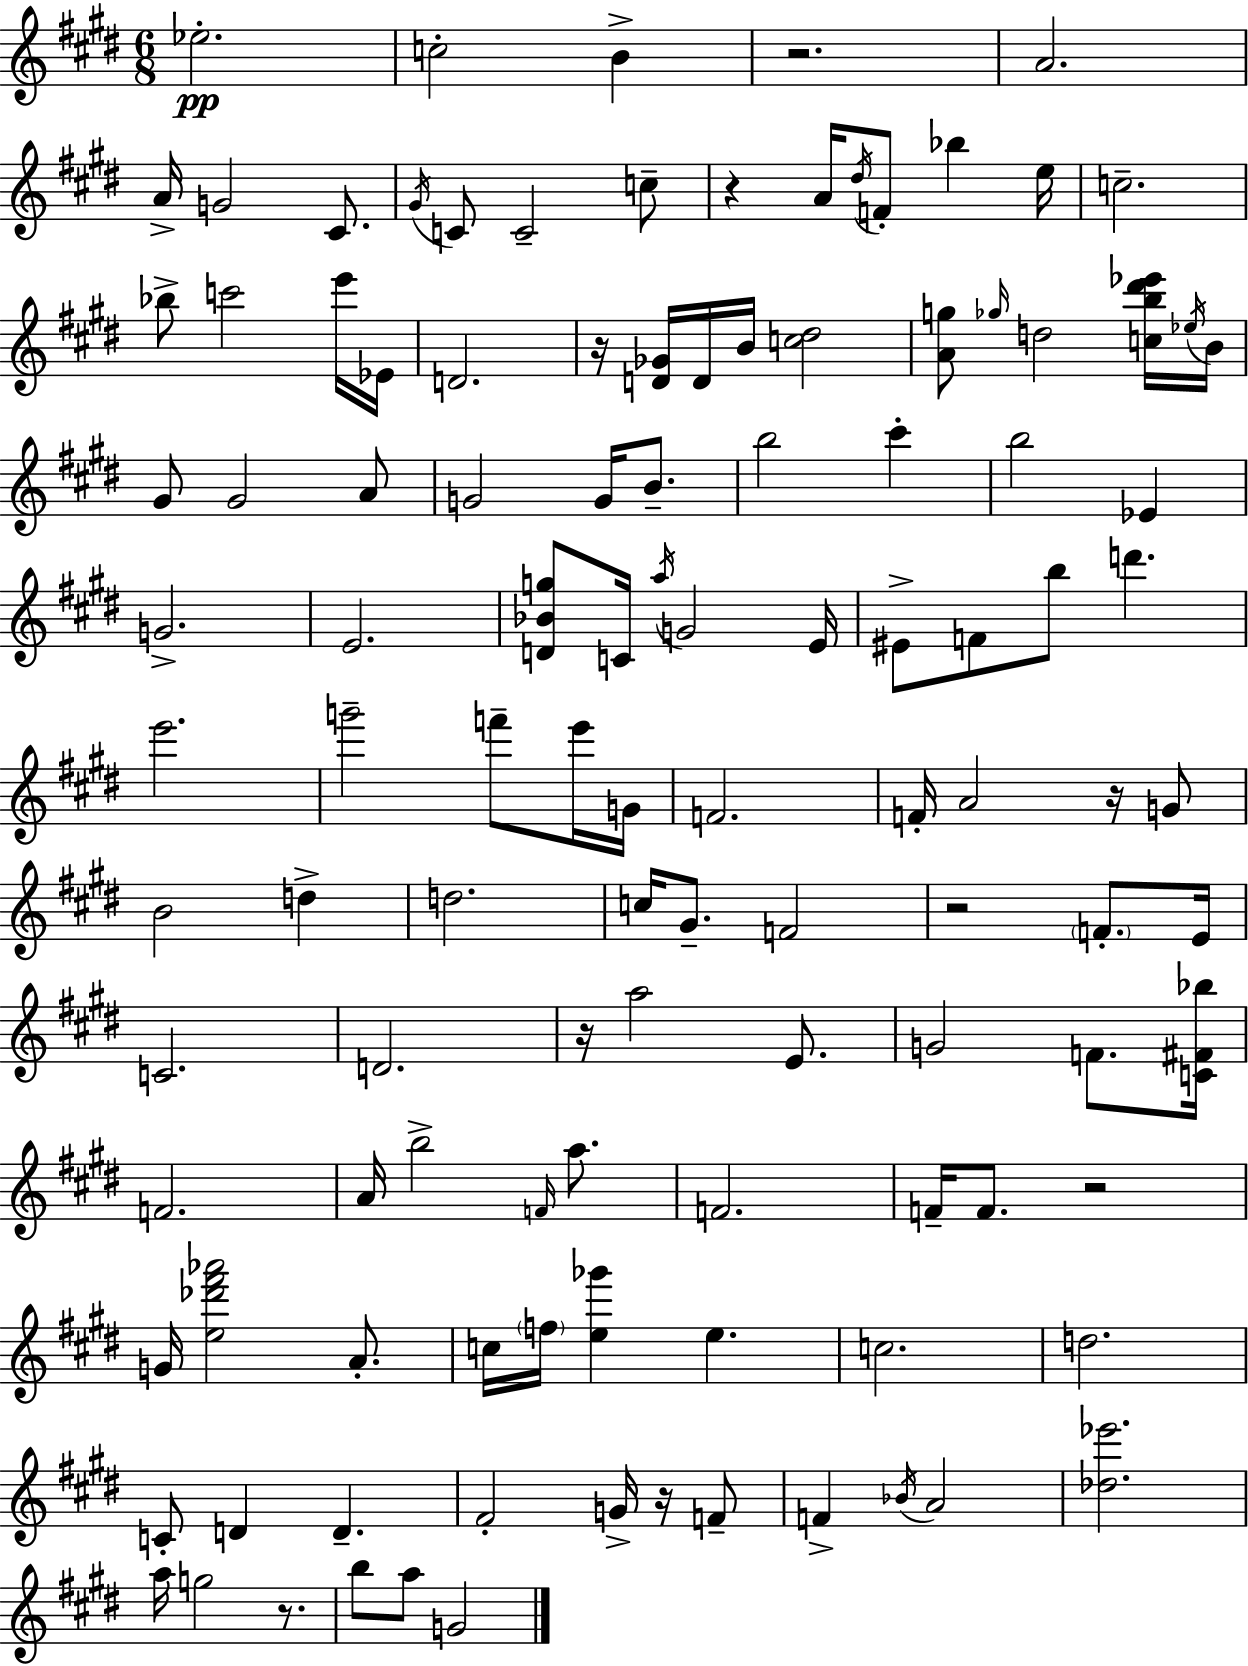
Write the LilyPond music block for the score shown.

{
  \clef treble
  \numericTimeSignature
  \time 6/8
  \key e \major
  ees''2.-.\pp | c''2-. b'4-> | r2. | a'2. | \break a'16-> g'2 cis'8. | \acciaccatura { gis'16 } c'8 c'2-- c''8-- | r4 a'16 \acciaccatura { dis''16 } f'8-. bes''4 e''16 | c''2.-- | \break bes''8-> c'''2 e'''16 ees'16 | d'2. | r16 <d' ges'>16 d'16 b'16 <c'' dis''>2 | <a' g''>8 \grace { ges''16 } d''2 <c'' b'' dis''' ees'''>16 \acciaccatura { ees''16 } b'16 | \break gis'8 gis'2 a'8 | g'2 g'16 b'8.-- | b''2 cis'''4-. | b''2 ees'4 | \break g'2.-> | e'2. | <d' bes' g''>8 c'16 \acciaccatura { a''16 } g'2 e'16 | eis'8-> f'8 b''8 d'''4. | \break e'''2. | g'''2-- f'''8-- e'''16 g'16 | f'2. | f'16-. a'2 r16 g'8 | \break b'2 d''4-> | d''2. | c''16 gis'8.-- f'2 | r2 \parenthesize f'8.-. e'16 | \break c'2. | d'2. | r16 a''2 e'8. | g'2 f'8. <c' fis' bes''>16 | \break f'2. | a'16 b''2-> \grace { f'16 } a''8. | f'2. | f'16-- f'8. r2 | \break g'16 <e'' des''' fis''' aes'''>2 a'8.-. | c''16 \parenthesize f''16 <e'' ges'''>4 e''4. | c''2. | d''2. | \break c'8-. d'4 d'4.-- | fis'2-. g'16-> r16 f'8-- | f'4-> \acciaccatura { bes'16 } a'2 | <des'' ees'''>2. | \break a''16 g''2 r8. | b''8 a''8 g'2 | \bar "|."
}